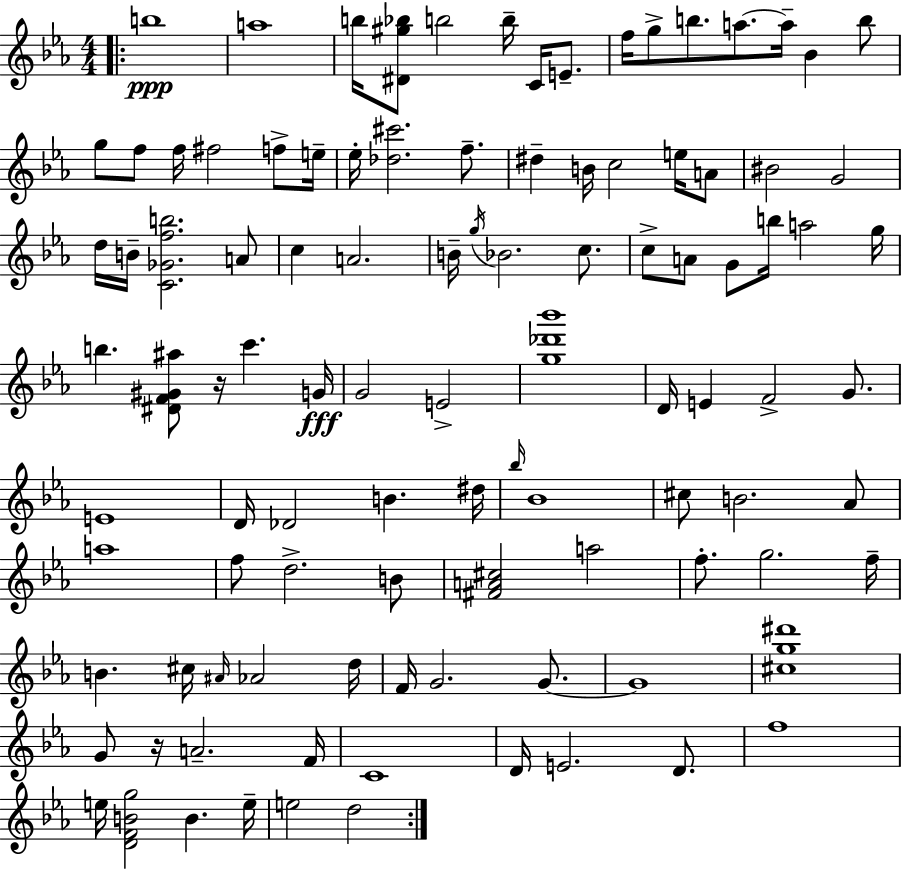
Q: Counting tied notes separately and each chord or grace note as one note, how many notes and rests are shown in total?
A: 103